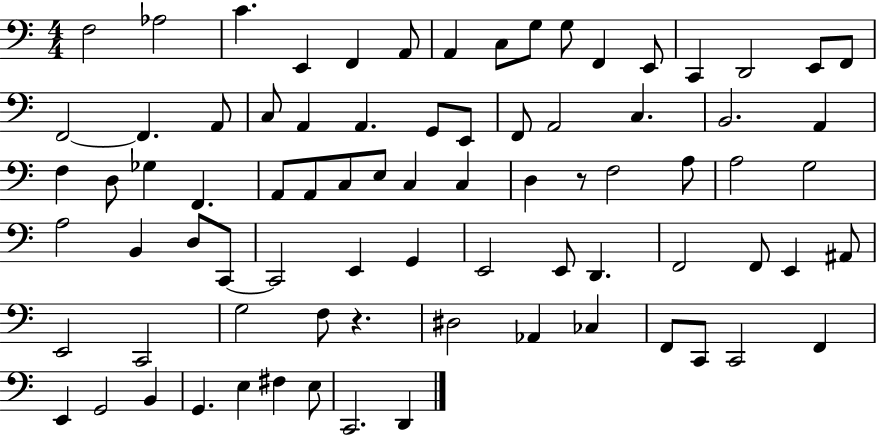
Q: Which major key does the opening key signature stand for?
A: C major